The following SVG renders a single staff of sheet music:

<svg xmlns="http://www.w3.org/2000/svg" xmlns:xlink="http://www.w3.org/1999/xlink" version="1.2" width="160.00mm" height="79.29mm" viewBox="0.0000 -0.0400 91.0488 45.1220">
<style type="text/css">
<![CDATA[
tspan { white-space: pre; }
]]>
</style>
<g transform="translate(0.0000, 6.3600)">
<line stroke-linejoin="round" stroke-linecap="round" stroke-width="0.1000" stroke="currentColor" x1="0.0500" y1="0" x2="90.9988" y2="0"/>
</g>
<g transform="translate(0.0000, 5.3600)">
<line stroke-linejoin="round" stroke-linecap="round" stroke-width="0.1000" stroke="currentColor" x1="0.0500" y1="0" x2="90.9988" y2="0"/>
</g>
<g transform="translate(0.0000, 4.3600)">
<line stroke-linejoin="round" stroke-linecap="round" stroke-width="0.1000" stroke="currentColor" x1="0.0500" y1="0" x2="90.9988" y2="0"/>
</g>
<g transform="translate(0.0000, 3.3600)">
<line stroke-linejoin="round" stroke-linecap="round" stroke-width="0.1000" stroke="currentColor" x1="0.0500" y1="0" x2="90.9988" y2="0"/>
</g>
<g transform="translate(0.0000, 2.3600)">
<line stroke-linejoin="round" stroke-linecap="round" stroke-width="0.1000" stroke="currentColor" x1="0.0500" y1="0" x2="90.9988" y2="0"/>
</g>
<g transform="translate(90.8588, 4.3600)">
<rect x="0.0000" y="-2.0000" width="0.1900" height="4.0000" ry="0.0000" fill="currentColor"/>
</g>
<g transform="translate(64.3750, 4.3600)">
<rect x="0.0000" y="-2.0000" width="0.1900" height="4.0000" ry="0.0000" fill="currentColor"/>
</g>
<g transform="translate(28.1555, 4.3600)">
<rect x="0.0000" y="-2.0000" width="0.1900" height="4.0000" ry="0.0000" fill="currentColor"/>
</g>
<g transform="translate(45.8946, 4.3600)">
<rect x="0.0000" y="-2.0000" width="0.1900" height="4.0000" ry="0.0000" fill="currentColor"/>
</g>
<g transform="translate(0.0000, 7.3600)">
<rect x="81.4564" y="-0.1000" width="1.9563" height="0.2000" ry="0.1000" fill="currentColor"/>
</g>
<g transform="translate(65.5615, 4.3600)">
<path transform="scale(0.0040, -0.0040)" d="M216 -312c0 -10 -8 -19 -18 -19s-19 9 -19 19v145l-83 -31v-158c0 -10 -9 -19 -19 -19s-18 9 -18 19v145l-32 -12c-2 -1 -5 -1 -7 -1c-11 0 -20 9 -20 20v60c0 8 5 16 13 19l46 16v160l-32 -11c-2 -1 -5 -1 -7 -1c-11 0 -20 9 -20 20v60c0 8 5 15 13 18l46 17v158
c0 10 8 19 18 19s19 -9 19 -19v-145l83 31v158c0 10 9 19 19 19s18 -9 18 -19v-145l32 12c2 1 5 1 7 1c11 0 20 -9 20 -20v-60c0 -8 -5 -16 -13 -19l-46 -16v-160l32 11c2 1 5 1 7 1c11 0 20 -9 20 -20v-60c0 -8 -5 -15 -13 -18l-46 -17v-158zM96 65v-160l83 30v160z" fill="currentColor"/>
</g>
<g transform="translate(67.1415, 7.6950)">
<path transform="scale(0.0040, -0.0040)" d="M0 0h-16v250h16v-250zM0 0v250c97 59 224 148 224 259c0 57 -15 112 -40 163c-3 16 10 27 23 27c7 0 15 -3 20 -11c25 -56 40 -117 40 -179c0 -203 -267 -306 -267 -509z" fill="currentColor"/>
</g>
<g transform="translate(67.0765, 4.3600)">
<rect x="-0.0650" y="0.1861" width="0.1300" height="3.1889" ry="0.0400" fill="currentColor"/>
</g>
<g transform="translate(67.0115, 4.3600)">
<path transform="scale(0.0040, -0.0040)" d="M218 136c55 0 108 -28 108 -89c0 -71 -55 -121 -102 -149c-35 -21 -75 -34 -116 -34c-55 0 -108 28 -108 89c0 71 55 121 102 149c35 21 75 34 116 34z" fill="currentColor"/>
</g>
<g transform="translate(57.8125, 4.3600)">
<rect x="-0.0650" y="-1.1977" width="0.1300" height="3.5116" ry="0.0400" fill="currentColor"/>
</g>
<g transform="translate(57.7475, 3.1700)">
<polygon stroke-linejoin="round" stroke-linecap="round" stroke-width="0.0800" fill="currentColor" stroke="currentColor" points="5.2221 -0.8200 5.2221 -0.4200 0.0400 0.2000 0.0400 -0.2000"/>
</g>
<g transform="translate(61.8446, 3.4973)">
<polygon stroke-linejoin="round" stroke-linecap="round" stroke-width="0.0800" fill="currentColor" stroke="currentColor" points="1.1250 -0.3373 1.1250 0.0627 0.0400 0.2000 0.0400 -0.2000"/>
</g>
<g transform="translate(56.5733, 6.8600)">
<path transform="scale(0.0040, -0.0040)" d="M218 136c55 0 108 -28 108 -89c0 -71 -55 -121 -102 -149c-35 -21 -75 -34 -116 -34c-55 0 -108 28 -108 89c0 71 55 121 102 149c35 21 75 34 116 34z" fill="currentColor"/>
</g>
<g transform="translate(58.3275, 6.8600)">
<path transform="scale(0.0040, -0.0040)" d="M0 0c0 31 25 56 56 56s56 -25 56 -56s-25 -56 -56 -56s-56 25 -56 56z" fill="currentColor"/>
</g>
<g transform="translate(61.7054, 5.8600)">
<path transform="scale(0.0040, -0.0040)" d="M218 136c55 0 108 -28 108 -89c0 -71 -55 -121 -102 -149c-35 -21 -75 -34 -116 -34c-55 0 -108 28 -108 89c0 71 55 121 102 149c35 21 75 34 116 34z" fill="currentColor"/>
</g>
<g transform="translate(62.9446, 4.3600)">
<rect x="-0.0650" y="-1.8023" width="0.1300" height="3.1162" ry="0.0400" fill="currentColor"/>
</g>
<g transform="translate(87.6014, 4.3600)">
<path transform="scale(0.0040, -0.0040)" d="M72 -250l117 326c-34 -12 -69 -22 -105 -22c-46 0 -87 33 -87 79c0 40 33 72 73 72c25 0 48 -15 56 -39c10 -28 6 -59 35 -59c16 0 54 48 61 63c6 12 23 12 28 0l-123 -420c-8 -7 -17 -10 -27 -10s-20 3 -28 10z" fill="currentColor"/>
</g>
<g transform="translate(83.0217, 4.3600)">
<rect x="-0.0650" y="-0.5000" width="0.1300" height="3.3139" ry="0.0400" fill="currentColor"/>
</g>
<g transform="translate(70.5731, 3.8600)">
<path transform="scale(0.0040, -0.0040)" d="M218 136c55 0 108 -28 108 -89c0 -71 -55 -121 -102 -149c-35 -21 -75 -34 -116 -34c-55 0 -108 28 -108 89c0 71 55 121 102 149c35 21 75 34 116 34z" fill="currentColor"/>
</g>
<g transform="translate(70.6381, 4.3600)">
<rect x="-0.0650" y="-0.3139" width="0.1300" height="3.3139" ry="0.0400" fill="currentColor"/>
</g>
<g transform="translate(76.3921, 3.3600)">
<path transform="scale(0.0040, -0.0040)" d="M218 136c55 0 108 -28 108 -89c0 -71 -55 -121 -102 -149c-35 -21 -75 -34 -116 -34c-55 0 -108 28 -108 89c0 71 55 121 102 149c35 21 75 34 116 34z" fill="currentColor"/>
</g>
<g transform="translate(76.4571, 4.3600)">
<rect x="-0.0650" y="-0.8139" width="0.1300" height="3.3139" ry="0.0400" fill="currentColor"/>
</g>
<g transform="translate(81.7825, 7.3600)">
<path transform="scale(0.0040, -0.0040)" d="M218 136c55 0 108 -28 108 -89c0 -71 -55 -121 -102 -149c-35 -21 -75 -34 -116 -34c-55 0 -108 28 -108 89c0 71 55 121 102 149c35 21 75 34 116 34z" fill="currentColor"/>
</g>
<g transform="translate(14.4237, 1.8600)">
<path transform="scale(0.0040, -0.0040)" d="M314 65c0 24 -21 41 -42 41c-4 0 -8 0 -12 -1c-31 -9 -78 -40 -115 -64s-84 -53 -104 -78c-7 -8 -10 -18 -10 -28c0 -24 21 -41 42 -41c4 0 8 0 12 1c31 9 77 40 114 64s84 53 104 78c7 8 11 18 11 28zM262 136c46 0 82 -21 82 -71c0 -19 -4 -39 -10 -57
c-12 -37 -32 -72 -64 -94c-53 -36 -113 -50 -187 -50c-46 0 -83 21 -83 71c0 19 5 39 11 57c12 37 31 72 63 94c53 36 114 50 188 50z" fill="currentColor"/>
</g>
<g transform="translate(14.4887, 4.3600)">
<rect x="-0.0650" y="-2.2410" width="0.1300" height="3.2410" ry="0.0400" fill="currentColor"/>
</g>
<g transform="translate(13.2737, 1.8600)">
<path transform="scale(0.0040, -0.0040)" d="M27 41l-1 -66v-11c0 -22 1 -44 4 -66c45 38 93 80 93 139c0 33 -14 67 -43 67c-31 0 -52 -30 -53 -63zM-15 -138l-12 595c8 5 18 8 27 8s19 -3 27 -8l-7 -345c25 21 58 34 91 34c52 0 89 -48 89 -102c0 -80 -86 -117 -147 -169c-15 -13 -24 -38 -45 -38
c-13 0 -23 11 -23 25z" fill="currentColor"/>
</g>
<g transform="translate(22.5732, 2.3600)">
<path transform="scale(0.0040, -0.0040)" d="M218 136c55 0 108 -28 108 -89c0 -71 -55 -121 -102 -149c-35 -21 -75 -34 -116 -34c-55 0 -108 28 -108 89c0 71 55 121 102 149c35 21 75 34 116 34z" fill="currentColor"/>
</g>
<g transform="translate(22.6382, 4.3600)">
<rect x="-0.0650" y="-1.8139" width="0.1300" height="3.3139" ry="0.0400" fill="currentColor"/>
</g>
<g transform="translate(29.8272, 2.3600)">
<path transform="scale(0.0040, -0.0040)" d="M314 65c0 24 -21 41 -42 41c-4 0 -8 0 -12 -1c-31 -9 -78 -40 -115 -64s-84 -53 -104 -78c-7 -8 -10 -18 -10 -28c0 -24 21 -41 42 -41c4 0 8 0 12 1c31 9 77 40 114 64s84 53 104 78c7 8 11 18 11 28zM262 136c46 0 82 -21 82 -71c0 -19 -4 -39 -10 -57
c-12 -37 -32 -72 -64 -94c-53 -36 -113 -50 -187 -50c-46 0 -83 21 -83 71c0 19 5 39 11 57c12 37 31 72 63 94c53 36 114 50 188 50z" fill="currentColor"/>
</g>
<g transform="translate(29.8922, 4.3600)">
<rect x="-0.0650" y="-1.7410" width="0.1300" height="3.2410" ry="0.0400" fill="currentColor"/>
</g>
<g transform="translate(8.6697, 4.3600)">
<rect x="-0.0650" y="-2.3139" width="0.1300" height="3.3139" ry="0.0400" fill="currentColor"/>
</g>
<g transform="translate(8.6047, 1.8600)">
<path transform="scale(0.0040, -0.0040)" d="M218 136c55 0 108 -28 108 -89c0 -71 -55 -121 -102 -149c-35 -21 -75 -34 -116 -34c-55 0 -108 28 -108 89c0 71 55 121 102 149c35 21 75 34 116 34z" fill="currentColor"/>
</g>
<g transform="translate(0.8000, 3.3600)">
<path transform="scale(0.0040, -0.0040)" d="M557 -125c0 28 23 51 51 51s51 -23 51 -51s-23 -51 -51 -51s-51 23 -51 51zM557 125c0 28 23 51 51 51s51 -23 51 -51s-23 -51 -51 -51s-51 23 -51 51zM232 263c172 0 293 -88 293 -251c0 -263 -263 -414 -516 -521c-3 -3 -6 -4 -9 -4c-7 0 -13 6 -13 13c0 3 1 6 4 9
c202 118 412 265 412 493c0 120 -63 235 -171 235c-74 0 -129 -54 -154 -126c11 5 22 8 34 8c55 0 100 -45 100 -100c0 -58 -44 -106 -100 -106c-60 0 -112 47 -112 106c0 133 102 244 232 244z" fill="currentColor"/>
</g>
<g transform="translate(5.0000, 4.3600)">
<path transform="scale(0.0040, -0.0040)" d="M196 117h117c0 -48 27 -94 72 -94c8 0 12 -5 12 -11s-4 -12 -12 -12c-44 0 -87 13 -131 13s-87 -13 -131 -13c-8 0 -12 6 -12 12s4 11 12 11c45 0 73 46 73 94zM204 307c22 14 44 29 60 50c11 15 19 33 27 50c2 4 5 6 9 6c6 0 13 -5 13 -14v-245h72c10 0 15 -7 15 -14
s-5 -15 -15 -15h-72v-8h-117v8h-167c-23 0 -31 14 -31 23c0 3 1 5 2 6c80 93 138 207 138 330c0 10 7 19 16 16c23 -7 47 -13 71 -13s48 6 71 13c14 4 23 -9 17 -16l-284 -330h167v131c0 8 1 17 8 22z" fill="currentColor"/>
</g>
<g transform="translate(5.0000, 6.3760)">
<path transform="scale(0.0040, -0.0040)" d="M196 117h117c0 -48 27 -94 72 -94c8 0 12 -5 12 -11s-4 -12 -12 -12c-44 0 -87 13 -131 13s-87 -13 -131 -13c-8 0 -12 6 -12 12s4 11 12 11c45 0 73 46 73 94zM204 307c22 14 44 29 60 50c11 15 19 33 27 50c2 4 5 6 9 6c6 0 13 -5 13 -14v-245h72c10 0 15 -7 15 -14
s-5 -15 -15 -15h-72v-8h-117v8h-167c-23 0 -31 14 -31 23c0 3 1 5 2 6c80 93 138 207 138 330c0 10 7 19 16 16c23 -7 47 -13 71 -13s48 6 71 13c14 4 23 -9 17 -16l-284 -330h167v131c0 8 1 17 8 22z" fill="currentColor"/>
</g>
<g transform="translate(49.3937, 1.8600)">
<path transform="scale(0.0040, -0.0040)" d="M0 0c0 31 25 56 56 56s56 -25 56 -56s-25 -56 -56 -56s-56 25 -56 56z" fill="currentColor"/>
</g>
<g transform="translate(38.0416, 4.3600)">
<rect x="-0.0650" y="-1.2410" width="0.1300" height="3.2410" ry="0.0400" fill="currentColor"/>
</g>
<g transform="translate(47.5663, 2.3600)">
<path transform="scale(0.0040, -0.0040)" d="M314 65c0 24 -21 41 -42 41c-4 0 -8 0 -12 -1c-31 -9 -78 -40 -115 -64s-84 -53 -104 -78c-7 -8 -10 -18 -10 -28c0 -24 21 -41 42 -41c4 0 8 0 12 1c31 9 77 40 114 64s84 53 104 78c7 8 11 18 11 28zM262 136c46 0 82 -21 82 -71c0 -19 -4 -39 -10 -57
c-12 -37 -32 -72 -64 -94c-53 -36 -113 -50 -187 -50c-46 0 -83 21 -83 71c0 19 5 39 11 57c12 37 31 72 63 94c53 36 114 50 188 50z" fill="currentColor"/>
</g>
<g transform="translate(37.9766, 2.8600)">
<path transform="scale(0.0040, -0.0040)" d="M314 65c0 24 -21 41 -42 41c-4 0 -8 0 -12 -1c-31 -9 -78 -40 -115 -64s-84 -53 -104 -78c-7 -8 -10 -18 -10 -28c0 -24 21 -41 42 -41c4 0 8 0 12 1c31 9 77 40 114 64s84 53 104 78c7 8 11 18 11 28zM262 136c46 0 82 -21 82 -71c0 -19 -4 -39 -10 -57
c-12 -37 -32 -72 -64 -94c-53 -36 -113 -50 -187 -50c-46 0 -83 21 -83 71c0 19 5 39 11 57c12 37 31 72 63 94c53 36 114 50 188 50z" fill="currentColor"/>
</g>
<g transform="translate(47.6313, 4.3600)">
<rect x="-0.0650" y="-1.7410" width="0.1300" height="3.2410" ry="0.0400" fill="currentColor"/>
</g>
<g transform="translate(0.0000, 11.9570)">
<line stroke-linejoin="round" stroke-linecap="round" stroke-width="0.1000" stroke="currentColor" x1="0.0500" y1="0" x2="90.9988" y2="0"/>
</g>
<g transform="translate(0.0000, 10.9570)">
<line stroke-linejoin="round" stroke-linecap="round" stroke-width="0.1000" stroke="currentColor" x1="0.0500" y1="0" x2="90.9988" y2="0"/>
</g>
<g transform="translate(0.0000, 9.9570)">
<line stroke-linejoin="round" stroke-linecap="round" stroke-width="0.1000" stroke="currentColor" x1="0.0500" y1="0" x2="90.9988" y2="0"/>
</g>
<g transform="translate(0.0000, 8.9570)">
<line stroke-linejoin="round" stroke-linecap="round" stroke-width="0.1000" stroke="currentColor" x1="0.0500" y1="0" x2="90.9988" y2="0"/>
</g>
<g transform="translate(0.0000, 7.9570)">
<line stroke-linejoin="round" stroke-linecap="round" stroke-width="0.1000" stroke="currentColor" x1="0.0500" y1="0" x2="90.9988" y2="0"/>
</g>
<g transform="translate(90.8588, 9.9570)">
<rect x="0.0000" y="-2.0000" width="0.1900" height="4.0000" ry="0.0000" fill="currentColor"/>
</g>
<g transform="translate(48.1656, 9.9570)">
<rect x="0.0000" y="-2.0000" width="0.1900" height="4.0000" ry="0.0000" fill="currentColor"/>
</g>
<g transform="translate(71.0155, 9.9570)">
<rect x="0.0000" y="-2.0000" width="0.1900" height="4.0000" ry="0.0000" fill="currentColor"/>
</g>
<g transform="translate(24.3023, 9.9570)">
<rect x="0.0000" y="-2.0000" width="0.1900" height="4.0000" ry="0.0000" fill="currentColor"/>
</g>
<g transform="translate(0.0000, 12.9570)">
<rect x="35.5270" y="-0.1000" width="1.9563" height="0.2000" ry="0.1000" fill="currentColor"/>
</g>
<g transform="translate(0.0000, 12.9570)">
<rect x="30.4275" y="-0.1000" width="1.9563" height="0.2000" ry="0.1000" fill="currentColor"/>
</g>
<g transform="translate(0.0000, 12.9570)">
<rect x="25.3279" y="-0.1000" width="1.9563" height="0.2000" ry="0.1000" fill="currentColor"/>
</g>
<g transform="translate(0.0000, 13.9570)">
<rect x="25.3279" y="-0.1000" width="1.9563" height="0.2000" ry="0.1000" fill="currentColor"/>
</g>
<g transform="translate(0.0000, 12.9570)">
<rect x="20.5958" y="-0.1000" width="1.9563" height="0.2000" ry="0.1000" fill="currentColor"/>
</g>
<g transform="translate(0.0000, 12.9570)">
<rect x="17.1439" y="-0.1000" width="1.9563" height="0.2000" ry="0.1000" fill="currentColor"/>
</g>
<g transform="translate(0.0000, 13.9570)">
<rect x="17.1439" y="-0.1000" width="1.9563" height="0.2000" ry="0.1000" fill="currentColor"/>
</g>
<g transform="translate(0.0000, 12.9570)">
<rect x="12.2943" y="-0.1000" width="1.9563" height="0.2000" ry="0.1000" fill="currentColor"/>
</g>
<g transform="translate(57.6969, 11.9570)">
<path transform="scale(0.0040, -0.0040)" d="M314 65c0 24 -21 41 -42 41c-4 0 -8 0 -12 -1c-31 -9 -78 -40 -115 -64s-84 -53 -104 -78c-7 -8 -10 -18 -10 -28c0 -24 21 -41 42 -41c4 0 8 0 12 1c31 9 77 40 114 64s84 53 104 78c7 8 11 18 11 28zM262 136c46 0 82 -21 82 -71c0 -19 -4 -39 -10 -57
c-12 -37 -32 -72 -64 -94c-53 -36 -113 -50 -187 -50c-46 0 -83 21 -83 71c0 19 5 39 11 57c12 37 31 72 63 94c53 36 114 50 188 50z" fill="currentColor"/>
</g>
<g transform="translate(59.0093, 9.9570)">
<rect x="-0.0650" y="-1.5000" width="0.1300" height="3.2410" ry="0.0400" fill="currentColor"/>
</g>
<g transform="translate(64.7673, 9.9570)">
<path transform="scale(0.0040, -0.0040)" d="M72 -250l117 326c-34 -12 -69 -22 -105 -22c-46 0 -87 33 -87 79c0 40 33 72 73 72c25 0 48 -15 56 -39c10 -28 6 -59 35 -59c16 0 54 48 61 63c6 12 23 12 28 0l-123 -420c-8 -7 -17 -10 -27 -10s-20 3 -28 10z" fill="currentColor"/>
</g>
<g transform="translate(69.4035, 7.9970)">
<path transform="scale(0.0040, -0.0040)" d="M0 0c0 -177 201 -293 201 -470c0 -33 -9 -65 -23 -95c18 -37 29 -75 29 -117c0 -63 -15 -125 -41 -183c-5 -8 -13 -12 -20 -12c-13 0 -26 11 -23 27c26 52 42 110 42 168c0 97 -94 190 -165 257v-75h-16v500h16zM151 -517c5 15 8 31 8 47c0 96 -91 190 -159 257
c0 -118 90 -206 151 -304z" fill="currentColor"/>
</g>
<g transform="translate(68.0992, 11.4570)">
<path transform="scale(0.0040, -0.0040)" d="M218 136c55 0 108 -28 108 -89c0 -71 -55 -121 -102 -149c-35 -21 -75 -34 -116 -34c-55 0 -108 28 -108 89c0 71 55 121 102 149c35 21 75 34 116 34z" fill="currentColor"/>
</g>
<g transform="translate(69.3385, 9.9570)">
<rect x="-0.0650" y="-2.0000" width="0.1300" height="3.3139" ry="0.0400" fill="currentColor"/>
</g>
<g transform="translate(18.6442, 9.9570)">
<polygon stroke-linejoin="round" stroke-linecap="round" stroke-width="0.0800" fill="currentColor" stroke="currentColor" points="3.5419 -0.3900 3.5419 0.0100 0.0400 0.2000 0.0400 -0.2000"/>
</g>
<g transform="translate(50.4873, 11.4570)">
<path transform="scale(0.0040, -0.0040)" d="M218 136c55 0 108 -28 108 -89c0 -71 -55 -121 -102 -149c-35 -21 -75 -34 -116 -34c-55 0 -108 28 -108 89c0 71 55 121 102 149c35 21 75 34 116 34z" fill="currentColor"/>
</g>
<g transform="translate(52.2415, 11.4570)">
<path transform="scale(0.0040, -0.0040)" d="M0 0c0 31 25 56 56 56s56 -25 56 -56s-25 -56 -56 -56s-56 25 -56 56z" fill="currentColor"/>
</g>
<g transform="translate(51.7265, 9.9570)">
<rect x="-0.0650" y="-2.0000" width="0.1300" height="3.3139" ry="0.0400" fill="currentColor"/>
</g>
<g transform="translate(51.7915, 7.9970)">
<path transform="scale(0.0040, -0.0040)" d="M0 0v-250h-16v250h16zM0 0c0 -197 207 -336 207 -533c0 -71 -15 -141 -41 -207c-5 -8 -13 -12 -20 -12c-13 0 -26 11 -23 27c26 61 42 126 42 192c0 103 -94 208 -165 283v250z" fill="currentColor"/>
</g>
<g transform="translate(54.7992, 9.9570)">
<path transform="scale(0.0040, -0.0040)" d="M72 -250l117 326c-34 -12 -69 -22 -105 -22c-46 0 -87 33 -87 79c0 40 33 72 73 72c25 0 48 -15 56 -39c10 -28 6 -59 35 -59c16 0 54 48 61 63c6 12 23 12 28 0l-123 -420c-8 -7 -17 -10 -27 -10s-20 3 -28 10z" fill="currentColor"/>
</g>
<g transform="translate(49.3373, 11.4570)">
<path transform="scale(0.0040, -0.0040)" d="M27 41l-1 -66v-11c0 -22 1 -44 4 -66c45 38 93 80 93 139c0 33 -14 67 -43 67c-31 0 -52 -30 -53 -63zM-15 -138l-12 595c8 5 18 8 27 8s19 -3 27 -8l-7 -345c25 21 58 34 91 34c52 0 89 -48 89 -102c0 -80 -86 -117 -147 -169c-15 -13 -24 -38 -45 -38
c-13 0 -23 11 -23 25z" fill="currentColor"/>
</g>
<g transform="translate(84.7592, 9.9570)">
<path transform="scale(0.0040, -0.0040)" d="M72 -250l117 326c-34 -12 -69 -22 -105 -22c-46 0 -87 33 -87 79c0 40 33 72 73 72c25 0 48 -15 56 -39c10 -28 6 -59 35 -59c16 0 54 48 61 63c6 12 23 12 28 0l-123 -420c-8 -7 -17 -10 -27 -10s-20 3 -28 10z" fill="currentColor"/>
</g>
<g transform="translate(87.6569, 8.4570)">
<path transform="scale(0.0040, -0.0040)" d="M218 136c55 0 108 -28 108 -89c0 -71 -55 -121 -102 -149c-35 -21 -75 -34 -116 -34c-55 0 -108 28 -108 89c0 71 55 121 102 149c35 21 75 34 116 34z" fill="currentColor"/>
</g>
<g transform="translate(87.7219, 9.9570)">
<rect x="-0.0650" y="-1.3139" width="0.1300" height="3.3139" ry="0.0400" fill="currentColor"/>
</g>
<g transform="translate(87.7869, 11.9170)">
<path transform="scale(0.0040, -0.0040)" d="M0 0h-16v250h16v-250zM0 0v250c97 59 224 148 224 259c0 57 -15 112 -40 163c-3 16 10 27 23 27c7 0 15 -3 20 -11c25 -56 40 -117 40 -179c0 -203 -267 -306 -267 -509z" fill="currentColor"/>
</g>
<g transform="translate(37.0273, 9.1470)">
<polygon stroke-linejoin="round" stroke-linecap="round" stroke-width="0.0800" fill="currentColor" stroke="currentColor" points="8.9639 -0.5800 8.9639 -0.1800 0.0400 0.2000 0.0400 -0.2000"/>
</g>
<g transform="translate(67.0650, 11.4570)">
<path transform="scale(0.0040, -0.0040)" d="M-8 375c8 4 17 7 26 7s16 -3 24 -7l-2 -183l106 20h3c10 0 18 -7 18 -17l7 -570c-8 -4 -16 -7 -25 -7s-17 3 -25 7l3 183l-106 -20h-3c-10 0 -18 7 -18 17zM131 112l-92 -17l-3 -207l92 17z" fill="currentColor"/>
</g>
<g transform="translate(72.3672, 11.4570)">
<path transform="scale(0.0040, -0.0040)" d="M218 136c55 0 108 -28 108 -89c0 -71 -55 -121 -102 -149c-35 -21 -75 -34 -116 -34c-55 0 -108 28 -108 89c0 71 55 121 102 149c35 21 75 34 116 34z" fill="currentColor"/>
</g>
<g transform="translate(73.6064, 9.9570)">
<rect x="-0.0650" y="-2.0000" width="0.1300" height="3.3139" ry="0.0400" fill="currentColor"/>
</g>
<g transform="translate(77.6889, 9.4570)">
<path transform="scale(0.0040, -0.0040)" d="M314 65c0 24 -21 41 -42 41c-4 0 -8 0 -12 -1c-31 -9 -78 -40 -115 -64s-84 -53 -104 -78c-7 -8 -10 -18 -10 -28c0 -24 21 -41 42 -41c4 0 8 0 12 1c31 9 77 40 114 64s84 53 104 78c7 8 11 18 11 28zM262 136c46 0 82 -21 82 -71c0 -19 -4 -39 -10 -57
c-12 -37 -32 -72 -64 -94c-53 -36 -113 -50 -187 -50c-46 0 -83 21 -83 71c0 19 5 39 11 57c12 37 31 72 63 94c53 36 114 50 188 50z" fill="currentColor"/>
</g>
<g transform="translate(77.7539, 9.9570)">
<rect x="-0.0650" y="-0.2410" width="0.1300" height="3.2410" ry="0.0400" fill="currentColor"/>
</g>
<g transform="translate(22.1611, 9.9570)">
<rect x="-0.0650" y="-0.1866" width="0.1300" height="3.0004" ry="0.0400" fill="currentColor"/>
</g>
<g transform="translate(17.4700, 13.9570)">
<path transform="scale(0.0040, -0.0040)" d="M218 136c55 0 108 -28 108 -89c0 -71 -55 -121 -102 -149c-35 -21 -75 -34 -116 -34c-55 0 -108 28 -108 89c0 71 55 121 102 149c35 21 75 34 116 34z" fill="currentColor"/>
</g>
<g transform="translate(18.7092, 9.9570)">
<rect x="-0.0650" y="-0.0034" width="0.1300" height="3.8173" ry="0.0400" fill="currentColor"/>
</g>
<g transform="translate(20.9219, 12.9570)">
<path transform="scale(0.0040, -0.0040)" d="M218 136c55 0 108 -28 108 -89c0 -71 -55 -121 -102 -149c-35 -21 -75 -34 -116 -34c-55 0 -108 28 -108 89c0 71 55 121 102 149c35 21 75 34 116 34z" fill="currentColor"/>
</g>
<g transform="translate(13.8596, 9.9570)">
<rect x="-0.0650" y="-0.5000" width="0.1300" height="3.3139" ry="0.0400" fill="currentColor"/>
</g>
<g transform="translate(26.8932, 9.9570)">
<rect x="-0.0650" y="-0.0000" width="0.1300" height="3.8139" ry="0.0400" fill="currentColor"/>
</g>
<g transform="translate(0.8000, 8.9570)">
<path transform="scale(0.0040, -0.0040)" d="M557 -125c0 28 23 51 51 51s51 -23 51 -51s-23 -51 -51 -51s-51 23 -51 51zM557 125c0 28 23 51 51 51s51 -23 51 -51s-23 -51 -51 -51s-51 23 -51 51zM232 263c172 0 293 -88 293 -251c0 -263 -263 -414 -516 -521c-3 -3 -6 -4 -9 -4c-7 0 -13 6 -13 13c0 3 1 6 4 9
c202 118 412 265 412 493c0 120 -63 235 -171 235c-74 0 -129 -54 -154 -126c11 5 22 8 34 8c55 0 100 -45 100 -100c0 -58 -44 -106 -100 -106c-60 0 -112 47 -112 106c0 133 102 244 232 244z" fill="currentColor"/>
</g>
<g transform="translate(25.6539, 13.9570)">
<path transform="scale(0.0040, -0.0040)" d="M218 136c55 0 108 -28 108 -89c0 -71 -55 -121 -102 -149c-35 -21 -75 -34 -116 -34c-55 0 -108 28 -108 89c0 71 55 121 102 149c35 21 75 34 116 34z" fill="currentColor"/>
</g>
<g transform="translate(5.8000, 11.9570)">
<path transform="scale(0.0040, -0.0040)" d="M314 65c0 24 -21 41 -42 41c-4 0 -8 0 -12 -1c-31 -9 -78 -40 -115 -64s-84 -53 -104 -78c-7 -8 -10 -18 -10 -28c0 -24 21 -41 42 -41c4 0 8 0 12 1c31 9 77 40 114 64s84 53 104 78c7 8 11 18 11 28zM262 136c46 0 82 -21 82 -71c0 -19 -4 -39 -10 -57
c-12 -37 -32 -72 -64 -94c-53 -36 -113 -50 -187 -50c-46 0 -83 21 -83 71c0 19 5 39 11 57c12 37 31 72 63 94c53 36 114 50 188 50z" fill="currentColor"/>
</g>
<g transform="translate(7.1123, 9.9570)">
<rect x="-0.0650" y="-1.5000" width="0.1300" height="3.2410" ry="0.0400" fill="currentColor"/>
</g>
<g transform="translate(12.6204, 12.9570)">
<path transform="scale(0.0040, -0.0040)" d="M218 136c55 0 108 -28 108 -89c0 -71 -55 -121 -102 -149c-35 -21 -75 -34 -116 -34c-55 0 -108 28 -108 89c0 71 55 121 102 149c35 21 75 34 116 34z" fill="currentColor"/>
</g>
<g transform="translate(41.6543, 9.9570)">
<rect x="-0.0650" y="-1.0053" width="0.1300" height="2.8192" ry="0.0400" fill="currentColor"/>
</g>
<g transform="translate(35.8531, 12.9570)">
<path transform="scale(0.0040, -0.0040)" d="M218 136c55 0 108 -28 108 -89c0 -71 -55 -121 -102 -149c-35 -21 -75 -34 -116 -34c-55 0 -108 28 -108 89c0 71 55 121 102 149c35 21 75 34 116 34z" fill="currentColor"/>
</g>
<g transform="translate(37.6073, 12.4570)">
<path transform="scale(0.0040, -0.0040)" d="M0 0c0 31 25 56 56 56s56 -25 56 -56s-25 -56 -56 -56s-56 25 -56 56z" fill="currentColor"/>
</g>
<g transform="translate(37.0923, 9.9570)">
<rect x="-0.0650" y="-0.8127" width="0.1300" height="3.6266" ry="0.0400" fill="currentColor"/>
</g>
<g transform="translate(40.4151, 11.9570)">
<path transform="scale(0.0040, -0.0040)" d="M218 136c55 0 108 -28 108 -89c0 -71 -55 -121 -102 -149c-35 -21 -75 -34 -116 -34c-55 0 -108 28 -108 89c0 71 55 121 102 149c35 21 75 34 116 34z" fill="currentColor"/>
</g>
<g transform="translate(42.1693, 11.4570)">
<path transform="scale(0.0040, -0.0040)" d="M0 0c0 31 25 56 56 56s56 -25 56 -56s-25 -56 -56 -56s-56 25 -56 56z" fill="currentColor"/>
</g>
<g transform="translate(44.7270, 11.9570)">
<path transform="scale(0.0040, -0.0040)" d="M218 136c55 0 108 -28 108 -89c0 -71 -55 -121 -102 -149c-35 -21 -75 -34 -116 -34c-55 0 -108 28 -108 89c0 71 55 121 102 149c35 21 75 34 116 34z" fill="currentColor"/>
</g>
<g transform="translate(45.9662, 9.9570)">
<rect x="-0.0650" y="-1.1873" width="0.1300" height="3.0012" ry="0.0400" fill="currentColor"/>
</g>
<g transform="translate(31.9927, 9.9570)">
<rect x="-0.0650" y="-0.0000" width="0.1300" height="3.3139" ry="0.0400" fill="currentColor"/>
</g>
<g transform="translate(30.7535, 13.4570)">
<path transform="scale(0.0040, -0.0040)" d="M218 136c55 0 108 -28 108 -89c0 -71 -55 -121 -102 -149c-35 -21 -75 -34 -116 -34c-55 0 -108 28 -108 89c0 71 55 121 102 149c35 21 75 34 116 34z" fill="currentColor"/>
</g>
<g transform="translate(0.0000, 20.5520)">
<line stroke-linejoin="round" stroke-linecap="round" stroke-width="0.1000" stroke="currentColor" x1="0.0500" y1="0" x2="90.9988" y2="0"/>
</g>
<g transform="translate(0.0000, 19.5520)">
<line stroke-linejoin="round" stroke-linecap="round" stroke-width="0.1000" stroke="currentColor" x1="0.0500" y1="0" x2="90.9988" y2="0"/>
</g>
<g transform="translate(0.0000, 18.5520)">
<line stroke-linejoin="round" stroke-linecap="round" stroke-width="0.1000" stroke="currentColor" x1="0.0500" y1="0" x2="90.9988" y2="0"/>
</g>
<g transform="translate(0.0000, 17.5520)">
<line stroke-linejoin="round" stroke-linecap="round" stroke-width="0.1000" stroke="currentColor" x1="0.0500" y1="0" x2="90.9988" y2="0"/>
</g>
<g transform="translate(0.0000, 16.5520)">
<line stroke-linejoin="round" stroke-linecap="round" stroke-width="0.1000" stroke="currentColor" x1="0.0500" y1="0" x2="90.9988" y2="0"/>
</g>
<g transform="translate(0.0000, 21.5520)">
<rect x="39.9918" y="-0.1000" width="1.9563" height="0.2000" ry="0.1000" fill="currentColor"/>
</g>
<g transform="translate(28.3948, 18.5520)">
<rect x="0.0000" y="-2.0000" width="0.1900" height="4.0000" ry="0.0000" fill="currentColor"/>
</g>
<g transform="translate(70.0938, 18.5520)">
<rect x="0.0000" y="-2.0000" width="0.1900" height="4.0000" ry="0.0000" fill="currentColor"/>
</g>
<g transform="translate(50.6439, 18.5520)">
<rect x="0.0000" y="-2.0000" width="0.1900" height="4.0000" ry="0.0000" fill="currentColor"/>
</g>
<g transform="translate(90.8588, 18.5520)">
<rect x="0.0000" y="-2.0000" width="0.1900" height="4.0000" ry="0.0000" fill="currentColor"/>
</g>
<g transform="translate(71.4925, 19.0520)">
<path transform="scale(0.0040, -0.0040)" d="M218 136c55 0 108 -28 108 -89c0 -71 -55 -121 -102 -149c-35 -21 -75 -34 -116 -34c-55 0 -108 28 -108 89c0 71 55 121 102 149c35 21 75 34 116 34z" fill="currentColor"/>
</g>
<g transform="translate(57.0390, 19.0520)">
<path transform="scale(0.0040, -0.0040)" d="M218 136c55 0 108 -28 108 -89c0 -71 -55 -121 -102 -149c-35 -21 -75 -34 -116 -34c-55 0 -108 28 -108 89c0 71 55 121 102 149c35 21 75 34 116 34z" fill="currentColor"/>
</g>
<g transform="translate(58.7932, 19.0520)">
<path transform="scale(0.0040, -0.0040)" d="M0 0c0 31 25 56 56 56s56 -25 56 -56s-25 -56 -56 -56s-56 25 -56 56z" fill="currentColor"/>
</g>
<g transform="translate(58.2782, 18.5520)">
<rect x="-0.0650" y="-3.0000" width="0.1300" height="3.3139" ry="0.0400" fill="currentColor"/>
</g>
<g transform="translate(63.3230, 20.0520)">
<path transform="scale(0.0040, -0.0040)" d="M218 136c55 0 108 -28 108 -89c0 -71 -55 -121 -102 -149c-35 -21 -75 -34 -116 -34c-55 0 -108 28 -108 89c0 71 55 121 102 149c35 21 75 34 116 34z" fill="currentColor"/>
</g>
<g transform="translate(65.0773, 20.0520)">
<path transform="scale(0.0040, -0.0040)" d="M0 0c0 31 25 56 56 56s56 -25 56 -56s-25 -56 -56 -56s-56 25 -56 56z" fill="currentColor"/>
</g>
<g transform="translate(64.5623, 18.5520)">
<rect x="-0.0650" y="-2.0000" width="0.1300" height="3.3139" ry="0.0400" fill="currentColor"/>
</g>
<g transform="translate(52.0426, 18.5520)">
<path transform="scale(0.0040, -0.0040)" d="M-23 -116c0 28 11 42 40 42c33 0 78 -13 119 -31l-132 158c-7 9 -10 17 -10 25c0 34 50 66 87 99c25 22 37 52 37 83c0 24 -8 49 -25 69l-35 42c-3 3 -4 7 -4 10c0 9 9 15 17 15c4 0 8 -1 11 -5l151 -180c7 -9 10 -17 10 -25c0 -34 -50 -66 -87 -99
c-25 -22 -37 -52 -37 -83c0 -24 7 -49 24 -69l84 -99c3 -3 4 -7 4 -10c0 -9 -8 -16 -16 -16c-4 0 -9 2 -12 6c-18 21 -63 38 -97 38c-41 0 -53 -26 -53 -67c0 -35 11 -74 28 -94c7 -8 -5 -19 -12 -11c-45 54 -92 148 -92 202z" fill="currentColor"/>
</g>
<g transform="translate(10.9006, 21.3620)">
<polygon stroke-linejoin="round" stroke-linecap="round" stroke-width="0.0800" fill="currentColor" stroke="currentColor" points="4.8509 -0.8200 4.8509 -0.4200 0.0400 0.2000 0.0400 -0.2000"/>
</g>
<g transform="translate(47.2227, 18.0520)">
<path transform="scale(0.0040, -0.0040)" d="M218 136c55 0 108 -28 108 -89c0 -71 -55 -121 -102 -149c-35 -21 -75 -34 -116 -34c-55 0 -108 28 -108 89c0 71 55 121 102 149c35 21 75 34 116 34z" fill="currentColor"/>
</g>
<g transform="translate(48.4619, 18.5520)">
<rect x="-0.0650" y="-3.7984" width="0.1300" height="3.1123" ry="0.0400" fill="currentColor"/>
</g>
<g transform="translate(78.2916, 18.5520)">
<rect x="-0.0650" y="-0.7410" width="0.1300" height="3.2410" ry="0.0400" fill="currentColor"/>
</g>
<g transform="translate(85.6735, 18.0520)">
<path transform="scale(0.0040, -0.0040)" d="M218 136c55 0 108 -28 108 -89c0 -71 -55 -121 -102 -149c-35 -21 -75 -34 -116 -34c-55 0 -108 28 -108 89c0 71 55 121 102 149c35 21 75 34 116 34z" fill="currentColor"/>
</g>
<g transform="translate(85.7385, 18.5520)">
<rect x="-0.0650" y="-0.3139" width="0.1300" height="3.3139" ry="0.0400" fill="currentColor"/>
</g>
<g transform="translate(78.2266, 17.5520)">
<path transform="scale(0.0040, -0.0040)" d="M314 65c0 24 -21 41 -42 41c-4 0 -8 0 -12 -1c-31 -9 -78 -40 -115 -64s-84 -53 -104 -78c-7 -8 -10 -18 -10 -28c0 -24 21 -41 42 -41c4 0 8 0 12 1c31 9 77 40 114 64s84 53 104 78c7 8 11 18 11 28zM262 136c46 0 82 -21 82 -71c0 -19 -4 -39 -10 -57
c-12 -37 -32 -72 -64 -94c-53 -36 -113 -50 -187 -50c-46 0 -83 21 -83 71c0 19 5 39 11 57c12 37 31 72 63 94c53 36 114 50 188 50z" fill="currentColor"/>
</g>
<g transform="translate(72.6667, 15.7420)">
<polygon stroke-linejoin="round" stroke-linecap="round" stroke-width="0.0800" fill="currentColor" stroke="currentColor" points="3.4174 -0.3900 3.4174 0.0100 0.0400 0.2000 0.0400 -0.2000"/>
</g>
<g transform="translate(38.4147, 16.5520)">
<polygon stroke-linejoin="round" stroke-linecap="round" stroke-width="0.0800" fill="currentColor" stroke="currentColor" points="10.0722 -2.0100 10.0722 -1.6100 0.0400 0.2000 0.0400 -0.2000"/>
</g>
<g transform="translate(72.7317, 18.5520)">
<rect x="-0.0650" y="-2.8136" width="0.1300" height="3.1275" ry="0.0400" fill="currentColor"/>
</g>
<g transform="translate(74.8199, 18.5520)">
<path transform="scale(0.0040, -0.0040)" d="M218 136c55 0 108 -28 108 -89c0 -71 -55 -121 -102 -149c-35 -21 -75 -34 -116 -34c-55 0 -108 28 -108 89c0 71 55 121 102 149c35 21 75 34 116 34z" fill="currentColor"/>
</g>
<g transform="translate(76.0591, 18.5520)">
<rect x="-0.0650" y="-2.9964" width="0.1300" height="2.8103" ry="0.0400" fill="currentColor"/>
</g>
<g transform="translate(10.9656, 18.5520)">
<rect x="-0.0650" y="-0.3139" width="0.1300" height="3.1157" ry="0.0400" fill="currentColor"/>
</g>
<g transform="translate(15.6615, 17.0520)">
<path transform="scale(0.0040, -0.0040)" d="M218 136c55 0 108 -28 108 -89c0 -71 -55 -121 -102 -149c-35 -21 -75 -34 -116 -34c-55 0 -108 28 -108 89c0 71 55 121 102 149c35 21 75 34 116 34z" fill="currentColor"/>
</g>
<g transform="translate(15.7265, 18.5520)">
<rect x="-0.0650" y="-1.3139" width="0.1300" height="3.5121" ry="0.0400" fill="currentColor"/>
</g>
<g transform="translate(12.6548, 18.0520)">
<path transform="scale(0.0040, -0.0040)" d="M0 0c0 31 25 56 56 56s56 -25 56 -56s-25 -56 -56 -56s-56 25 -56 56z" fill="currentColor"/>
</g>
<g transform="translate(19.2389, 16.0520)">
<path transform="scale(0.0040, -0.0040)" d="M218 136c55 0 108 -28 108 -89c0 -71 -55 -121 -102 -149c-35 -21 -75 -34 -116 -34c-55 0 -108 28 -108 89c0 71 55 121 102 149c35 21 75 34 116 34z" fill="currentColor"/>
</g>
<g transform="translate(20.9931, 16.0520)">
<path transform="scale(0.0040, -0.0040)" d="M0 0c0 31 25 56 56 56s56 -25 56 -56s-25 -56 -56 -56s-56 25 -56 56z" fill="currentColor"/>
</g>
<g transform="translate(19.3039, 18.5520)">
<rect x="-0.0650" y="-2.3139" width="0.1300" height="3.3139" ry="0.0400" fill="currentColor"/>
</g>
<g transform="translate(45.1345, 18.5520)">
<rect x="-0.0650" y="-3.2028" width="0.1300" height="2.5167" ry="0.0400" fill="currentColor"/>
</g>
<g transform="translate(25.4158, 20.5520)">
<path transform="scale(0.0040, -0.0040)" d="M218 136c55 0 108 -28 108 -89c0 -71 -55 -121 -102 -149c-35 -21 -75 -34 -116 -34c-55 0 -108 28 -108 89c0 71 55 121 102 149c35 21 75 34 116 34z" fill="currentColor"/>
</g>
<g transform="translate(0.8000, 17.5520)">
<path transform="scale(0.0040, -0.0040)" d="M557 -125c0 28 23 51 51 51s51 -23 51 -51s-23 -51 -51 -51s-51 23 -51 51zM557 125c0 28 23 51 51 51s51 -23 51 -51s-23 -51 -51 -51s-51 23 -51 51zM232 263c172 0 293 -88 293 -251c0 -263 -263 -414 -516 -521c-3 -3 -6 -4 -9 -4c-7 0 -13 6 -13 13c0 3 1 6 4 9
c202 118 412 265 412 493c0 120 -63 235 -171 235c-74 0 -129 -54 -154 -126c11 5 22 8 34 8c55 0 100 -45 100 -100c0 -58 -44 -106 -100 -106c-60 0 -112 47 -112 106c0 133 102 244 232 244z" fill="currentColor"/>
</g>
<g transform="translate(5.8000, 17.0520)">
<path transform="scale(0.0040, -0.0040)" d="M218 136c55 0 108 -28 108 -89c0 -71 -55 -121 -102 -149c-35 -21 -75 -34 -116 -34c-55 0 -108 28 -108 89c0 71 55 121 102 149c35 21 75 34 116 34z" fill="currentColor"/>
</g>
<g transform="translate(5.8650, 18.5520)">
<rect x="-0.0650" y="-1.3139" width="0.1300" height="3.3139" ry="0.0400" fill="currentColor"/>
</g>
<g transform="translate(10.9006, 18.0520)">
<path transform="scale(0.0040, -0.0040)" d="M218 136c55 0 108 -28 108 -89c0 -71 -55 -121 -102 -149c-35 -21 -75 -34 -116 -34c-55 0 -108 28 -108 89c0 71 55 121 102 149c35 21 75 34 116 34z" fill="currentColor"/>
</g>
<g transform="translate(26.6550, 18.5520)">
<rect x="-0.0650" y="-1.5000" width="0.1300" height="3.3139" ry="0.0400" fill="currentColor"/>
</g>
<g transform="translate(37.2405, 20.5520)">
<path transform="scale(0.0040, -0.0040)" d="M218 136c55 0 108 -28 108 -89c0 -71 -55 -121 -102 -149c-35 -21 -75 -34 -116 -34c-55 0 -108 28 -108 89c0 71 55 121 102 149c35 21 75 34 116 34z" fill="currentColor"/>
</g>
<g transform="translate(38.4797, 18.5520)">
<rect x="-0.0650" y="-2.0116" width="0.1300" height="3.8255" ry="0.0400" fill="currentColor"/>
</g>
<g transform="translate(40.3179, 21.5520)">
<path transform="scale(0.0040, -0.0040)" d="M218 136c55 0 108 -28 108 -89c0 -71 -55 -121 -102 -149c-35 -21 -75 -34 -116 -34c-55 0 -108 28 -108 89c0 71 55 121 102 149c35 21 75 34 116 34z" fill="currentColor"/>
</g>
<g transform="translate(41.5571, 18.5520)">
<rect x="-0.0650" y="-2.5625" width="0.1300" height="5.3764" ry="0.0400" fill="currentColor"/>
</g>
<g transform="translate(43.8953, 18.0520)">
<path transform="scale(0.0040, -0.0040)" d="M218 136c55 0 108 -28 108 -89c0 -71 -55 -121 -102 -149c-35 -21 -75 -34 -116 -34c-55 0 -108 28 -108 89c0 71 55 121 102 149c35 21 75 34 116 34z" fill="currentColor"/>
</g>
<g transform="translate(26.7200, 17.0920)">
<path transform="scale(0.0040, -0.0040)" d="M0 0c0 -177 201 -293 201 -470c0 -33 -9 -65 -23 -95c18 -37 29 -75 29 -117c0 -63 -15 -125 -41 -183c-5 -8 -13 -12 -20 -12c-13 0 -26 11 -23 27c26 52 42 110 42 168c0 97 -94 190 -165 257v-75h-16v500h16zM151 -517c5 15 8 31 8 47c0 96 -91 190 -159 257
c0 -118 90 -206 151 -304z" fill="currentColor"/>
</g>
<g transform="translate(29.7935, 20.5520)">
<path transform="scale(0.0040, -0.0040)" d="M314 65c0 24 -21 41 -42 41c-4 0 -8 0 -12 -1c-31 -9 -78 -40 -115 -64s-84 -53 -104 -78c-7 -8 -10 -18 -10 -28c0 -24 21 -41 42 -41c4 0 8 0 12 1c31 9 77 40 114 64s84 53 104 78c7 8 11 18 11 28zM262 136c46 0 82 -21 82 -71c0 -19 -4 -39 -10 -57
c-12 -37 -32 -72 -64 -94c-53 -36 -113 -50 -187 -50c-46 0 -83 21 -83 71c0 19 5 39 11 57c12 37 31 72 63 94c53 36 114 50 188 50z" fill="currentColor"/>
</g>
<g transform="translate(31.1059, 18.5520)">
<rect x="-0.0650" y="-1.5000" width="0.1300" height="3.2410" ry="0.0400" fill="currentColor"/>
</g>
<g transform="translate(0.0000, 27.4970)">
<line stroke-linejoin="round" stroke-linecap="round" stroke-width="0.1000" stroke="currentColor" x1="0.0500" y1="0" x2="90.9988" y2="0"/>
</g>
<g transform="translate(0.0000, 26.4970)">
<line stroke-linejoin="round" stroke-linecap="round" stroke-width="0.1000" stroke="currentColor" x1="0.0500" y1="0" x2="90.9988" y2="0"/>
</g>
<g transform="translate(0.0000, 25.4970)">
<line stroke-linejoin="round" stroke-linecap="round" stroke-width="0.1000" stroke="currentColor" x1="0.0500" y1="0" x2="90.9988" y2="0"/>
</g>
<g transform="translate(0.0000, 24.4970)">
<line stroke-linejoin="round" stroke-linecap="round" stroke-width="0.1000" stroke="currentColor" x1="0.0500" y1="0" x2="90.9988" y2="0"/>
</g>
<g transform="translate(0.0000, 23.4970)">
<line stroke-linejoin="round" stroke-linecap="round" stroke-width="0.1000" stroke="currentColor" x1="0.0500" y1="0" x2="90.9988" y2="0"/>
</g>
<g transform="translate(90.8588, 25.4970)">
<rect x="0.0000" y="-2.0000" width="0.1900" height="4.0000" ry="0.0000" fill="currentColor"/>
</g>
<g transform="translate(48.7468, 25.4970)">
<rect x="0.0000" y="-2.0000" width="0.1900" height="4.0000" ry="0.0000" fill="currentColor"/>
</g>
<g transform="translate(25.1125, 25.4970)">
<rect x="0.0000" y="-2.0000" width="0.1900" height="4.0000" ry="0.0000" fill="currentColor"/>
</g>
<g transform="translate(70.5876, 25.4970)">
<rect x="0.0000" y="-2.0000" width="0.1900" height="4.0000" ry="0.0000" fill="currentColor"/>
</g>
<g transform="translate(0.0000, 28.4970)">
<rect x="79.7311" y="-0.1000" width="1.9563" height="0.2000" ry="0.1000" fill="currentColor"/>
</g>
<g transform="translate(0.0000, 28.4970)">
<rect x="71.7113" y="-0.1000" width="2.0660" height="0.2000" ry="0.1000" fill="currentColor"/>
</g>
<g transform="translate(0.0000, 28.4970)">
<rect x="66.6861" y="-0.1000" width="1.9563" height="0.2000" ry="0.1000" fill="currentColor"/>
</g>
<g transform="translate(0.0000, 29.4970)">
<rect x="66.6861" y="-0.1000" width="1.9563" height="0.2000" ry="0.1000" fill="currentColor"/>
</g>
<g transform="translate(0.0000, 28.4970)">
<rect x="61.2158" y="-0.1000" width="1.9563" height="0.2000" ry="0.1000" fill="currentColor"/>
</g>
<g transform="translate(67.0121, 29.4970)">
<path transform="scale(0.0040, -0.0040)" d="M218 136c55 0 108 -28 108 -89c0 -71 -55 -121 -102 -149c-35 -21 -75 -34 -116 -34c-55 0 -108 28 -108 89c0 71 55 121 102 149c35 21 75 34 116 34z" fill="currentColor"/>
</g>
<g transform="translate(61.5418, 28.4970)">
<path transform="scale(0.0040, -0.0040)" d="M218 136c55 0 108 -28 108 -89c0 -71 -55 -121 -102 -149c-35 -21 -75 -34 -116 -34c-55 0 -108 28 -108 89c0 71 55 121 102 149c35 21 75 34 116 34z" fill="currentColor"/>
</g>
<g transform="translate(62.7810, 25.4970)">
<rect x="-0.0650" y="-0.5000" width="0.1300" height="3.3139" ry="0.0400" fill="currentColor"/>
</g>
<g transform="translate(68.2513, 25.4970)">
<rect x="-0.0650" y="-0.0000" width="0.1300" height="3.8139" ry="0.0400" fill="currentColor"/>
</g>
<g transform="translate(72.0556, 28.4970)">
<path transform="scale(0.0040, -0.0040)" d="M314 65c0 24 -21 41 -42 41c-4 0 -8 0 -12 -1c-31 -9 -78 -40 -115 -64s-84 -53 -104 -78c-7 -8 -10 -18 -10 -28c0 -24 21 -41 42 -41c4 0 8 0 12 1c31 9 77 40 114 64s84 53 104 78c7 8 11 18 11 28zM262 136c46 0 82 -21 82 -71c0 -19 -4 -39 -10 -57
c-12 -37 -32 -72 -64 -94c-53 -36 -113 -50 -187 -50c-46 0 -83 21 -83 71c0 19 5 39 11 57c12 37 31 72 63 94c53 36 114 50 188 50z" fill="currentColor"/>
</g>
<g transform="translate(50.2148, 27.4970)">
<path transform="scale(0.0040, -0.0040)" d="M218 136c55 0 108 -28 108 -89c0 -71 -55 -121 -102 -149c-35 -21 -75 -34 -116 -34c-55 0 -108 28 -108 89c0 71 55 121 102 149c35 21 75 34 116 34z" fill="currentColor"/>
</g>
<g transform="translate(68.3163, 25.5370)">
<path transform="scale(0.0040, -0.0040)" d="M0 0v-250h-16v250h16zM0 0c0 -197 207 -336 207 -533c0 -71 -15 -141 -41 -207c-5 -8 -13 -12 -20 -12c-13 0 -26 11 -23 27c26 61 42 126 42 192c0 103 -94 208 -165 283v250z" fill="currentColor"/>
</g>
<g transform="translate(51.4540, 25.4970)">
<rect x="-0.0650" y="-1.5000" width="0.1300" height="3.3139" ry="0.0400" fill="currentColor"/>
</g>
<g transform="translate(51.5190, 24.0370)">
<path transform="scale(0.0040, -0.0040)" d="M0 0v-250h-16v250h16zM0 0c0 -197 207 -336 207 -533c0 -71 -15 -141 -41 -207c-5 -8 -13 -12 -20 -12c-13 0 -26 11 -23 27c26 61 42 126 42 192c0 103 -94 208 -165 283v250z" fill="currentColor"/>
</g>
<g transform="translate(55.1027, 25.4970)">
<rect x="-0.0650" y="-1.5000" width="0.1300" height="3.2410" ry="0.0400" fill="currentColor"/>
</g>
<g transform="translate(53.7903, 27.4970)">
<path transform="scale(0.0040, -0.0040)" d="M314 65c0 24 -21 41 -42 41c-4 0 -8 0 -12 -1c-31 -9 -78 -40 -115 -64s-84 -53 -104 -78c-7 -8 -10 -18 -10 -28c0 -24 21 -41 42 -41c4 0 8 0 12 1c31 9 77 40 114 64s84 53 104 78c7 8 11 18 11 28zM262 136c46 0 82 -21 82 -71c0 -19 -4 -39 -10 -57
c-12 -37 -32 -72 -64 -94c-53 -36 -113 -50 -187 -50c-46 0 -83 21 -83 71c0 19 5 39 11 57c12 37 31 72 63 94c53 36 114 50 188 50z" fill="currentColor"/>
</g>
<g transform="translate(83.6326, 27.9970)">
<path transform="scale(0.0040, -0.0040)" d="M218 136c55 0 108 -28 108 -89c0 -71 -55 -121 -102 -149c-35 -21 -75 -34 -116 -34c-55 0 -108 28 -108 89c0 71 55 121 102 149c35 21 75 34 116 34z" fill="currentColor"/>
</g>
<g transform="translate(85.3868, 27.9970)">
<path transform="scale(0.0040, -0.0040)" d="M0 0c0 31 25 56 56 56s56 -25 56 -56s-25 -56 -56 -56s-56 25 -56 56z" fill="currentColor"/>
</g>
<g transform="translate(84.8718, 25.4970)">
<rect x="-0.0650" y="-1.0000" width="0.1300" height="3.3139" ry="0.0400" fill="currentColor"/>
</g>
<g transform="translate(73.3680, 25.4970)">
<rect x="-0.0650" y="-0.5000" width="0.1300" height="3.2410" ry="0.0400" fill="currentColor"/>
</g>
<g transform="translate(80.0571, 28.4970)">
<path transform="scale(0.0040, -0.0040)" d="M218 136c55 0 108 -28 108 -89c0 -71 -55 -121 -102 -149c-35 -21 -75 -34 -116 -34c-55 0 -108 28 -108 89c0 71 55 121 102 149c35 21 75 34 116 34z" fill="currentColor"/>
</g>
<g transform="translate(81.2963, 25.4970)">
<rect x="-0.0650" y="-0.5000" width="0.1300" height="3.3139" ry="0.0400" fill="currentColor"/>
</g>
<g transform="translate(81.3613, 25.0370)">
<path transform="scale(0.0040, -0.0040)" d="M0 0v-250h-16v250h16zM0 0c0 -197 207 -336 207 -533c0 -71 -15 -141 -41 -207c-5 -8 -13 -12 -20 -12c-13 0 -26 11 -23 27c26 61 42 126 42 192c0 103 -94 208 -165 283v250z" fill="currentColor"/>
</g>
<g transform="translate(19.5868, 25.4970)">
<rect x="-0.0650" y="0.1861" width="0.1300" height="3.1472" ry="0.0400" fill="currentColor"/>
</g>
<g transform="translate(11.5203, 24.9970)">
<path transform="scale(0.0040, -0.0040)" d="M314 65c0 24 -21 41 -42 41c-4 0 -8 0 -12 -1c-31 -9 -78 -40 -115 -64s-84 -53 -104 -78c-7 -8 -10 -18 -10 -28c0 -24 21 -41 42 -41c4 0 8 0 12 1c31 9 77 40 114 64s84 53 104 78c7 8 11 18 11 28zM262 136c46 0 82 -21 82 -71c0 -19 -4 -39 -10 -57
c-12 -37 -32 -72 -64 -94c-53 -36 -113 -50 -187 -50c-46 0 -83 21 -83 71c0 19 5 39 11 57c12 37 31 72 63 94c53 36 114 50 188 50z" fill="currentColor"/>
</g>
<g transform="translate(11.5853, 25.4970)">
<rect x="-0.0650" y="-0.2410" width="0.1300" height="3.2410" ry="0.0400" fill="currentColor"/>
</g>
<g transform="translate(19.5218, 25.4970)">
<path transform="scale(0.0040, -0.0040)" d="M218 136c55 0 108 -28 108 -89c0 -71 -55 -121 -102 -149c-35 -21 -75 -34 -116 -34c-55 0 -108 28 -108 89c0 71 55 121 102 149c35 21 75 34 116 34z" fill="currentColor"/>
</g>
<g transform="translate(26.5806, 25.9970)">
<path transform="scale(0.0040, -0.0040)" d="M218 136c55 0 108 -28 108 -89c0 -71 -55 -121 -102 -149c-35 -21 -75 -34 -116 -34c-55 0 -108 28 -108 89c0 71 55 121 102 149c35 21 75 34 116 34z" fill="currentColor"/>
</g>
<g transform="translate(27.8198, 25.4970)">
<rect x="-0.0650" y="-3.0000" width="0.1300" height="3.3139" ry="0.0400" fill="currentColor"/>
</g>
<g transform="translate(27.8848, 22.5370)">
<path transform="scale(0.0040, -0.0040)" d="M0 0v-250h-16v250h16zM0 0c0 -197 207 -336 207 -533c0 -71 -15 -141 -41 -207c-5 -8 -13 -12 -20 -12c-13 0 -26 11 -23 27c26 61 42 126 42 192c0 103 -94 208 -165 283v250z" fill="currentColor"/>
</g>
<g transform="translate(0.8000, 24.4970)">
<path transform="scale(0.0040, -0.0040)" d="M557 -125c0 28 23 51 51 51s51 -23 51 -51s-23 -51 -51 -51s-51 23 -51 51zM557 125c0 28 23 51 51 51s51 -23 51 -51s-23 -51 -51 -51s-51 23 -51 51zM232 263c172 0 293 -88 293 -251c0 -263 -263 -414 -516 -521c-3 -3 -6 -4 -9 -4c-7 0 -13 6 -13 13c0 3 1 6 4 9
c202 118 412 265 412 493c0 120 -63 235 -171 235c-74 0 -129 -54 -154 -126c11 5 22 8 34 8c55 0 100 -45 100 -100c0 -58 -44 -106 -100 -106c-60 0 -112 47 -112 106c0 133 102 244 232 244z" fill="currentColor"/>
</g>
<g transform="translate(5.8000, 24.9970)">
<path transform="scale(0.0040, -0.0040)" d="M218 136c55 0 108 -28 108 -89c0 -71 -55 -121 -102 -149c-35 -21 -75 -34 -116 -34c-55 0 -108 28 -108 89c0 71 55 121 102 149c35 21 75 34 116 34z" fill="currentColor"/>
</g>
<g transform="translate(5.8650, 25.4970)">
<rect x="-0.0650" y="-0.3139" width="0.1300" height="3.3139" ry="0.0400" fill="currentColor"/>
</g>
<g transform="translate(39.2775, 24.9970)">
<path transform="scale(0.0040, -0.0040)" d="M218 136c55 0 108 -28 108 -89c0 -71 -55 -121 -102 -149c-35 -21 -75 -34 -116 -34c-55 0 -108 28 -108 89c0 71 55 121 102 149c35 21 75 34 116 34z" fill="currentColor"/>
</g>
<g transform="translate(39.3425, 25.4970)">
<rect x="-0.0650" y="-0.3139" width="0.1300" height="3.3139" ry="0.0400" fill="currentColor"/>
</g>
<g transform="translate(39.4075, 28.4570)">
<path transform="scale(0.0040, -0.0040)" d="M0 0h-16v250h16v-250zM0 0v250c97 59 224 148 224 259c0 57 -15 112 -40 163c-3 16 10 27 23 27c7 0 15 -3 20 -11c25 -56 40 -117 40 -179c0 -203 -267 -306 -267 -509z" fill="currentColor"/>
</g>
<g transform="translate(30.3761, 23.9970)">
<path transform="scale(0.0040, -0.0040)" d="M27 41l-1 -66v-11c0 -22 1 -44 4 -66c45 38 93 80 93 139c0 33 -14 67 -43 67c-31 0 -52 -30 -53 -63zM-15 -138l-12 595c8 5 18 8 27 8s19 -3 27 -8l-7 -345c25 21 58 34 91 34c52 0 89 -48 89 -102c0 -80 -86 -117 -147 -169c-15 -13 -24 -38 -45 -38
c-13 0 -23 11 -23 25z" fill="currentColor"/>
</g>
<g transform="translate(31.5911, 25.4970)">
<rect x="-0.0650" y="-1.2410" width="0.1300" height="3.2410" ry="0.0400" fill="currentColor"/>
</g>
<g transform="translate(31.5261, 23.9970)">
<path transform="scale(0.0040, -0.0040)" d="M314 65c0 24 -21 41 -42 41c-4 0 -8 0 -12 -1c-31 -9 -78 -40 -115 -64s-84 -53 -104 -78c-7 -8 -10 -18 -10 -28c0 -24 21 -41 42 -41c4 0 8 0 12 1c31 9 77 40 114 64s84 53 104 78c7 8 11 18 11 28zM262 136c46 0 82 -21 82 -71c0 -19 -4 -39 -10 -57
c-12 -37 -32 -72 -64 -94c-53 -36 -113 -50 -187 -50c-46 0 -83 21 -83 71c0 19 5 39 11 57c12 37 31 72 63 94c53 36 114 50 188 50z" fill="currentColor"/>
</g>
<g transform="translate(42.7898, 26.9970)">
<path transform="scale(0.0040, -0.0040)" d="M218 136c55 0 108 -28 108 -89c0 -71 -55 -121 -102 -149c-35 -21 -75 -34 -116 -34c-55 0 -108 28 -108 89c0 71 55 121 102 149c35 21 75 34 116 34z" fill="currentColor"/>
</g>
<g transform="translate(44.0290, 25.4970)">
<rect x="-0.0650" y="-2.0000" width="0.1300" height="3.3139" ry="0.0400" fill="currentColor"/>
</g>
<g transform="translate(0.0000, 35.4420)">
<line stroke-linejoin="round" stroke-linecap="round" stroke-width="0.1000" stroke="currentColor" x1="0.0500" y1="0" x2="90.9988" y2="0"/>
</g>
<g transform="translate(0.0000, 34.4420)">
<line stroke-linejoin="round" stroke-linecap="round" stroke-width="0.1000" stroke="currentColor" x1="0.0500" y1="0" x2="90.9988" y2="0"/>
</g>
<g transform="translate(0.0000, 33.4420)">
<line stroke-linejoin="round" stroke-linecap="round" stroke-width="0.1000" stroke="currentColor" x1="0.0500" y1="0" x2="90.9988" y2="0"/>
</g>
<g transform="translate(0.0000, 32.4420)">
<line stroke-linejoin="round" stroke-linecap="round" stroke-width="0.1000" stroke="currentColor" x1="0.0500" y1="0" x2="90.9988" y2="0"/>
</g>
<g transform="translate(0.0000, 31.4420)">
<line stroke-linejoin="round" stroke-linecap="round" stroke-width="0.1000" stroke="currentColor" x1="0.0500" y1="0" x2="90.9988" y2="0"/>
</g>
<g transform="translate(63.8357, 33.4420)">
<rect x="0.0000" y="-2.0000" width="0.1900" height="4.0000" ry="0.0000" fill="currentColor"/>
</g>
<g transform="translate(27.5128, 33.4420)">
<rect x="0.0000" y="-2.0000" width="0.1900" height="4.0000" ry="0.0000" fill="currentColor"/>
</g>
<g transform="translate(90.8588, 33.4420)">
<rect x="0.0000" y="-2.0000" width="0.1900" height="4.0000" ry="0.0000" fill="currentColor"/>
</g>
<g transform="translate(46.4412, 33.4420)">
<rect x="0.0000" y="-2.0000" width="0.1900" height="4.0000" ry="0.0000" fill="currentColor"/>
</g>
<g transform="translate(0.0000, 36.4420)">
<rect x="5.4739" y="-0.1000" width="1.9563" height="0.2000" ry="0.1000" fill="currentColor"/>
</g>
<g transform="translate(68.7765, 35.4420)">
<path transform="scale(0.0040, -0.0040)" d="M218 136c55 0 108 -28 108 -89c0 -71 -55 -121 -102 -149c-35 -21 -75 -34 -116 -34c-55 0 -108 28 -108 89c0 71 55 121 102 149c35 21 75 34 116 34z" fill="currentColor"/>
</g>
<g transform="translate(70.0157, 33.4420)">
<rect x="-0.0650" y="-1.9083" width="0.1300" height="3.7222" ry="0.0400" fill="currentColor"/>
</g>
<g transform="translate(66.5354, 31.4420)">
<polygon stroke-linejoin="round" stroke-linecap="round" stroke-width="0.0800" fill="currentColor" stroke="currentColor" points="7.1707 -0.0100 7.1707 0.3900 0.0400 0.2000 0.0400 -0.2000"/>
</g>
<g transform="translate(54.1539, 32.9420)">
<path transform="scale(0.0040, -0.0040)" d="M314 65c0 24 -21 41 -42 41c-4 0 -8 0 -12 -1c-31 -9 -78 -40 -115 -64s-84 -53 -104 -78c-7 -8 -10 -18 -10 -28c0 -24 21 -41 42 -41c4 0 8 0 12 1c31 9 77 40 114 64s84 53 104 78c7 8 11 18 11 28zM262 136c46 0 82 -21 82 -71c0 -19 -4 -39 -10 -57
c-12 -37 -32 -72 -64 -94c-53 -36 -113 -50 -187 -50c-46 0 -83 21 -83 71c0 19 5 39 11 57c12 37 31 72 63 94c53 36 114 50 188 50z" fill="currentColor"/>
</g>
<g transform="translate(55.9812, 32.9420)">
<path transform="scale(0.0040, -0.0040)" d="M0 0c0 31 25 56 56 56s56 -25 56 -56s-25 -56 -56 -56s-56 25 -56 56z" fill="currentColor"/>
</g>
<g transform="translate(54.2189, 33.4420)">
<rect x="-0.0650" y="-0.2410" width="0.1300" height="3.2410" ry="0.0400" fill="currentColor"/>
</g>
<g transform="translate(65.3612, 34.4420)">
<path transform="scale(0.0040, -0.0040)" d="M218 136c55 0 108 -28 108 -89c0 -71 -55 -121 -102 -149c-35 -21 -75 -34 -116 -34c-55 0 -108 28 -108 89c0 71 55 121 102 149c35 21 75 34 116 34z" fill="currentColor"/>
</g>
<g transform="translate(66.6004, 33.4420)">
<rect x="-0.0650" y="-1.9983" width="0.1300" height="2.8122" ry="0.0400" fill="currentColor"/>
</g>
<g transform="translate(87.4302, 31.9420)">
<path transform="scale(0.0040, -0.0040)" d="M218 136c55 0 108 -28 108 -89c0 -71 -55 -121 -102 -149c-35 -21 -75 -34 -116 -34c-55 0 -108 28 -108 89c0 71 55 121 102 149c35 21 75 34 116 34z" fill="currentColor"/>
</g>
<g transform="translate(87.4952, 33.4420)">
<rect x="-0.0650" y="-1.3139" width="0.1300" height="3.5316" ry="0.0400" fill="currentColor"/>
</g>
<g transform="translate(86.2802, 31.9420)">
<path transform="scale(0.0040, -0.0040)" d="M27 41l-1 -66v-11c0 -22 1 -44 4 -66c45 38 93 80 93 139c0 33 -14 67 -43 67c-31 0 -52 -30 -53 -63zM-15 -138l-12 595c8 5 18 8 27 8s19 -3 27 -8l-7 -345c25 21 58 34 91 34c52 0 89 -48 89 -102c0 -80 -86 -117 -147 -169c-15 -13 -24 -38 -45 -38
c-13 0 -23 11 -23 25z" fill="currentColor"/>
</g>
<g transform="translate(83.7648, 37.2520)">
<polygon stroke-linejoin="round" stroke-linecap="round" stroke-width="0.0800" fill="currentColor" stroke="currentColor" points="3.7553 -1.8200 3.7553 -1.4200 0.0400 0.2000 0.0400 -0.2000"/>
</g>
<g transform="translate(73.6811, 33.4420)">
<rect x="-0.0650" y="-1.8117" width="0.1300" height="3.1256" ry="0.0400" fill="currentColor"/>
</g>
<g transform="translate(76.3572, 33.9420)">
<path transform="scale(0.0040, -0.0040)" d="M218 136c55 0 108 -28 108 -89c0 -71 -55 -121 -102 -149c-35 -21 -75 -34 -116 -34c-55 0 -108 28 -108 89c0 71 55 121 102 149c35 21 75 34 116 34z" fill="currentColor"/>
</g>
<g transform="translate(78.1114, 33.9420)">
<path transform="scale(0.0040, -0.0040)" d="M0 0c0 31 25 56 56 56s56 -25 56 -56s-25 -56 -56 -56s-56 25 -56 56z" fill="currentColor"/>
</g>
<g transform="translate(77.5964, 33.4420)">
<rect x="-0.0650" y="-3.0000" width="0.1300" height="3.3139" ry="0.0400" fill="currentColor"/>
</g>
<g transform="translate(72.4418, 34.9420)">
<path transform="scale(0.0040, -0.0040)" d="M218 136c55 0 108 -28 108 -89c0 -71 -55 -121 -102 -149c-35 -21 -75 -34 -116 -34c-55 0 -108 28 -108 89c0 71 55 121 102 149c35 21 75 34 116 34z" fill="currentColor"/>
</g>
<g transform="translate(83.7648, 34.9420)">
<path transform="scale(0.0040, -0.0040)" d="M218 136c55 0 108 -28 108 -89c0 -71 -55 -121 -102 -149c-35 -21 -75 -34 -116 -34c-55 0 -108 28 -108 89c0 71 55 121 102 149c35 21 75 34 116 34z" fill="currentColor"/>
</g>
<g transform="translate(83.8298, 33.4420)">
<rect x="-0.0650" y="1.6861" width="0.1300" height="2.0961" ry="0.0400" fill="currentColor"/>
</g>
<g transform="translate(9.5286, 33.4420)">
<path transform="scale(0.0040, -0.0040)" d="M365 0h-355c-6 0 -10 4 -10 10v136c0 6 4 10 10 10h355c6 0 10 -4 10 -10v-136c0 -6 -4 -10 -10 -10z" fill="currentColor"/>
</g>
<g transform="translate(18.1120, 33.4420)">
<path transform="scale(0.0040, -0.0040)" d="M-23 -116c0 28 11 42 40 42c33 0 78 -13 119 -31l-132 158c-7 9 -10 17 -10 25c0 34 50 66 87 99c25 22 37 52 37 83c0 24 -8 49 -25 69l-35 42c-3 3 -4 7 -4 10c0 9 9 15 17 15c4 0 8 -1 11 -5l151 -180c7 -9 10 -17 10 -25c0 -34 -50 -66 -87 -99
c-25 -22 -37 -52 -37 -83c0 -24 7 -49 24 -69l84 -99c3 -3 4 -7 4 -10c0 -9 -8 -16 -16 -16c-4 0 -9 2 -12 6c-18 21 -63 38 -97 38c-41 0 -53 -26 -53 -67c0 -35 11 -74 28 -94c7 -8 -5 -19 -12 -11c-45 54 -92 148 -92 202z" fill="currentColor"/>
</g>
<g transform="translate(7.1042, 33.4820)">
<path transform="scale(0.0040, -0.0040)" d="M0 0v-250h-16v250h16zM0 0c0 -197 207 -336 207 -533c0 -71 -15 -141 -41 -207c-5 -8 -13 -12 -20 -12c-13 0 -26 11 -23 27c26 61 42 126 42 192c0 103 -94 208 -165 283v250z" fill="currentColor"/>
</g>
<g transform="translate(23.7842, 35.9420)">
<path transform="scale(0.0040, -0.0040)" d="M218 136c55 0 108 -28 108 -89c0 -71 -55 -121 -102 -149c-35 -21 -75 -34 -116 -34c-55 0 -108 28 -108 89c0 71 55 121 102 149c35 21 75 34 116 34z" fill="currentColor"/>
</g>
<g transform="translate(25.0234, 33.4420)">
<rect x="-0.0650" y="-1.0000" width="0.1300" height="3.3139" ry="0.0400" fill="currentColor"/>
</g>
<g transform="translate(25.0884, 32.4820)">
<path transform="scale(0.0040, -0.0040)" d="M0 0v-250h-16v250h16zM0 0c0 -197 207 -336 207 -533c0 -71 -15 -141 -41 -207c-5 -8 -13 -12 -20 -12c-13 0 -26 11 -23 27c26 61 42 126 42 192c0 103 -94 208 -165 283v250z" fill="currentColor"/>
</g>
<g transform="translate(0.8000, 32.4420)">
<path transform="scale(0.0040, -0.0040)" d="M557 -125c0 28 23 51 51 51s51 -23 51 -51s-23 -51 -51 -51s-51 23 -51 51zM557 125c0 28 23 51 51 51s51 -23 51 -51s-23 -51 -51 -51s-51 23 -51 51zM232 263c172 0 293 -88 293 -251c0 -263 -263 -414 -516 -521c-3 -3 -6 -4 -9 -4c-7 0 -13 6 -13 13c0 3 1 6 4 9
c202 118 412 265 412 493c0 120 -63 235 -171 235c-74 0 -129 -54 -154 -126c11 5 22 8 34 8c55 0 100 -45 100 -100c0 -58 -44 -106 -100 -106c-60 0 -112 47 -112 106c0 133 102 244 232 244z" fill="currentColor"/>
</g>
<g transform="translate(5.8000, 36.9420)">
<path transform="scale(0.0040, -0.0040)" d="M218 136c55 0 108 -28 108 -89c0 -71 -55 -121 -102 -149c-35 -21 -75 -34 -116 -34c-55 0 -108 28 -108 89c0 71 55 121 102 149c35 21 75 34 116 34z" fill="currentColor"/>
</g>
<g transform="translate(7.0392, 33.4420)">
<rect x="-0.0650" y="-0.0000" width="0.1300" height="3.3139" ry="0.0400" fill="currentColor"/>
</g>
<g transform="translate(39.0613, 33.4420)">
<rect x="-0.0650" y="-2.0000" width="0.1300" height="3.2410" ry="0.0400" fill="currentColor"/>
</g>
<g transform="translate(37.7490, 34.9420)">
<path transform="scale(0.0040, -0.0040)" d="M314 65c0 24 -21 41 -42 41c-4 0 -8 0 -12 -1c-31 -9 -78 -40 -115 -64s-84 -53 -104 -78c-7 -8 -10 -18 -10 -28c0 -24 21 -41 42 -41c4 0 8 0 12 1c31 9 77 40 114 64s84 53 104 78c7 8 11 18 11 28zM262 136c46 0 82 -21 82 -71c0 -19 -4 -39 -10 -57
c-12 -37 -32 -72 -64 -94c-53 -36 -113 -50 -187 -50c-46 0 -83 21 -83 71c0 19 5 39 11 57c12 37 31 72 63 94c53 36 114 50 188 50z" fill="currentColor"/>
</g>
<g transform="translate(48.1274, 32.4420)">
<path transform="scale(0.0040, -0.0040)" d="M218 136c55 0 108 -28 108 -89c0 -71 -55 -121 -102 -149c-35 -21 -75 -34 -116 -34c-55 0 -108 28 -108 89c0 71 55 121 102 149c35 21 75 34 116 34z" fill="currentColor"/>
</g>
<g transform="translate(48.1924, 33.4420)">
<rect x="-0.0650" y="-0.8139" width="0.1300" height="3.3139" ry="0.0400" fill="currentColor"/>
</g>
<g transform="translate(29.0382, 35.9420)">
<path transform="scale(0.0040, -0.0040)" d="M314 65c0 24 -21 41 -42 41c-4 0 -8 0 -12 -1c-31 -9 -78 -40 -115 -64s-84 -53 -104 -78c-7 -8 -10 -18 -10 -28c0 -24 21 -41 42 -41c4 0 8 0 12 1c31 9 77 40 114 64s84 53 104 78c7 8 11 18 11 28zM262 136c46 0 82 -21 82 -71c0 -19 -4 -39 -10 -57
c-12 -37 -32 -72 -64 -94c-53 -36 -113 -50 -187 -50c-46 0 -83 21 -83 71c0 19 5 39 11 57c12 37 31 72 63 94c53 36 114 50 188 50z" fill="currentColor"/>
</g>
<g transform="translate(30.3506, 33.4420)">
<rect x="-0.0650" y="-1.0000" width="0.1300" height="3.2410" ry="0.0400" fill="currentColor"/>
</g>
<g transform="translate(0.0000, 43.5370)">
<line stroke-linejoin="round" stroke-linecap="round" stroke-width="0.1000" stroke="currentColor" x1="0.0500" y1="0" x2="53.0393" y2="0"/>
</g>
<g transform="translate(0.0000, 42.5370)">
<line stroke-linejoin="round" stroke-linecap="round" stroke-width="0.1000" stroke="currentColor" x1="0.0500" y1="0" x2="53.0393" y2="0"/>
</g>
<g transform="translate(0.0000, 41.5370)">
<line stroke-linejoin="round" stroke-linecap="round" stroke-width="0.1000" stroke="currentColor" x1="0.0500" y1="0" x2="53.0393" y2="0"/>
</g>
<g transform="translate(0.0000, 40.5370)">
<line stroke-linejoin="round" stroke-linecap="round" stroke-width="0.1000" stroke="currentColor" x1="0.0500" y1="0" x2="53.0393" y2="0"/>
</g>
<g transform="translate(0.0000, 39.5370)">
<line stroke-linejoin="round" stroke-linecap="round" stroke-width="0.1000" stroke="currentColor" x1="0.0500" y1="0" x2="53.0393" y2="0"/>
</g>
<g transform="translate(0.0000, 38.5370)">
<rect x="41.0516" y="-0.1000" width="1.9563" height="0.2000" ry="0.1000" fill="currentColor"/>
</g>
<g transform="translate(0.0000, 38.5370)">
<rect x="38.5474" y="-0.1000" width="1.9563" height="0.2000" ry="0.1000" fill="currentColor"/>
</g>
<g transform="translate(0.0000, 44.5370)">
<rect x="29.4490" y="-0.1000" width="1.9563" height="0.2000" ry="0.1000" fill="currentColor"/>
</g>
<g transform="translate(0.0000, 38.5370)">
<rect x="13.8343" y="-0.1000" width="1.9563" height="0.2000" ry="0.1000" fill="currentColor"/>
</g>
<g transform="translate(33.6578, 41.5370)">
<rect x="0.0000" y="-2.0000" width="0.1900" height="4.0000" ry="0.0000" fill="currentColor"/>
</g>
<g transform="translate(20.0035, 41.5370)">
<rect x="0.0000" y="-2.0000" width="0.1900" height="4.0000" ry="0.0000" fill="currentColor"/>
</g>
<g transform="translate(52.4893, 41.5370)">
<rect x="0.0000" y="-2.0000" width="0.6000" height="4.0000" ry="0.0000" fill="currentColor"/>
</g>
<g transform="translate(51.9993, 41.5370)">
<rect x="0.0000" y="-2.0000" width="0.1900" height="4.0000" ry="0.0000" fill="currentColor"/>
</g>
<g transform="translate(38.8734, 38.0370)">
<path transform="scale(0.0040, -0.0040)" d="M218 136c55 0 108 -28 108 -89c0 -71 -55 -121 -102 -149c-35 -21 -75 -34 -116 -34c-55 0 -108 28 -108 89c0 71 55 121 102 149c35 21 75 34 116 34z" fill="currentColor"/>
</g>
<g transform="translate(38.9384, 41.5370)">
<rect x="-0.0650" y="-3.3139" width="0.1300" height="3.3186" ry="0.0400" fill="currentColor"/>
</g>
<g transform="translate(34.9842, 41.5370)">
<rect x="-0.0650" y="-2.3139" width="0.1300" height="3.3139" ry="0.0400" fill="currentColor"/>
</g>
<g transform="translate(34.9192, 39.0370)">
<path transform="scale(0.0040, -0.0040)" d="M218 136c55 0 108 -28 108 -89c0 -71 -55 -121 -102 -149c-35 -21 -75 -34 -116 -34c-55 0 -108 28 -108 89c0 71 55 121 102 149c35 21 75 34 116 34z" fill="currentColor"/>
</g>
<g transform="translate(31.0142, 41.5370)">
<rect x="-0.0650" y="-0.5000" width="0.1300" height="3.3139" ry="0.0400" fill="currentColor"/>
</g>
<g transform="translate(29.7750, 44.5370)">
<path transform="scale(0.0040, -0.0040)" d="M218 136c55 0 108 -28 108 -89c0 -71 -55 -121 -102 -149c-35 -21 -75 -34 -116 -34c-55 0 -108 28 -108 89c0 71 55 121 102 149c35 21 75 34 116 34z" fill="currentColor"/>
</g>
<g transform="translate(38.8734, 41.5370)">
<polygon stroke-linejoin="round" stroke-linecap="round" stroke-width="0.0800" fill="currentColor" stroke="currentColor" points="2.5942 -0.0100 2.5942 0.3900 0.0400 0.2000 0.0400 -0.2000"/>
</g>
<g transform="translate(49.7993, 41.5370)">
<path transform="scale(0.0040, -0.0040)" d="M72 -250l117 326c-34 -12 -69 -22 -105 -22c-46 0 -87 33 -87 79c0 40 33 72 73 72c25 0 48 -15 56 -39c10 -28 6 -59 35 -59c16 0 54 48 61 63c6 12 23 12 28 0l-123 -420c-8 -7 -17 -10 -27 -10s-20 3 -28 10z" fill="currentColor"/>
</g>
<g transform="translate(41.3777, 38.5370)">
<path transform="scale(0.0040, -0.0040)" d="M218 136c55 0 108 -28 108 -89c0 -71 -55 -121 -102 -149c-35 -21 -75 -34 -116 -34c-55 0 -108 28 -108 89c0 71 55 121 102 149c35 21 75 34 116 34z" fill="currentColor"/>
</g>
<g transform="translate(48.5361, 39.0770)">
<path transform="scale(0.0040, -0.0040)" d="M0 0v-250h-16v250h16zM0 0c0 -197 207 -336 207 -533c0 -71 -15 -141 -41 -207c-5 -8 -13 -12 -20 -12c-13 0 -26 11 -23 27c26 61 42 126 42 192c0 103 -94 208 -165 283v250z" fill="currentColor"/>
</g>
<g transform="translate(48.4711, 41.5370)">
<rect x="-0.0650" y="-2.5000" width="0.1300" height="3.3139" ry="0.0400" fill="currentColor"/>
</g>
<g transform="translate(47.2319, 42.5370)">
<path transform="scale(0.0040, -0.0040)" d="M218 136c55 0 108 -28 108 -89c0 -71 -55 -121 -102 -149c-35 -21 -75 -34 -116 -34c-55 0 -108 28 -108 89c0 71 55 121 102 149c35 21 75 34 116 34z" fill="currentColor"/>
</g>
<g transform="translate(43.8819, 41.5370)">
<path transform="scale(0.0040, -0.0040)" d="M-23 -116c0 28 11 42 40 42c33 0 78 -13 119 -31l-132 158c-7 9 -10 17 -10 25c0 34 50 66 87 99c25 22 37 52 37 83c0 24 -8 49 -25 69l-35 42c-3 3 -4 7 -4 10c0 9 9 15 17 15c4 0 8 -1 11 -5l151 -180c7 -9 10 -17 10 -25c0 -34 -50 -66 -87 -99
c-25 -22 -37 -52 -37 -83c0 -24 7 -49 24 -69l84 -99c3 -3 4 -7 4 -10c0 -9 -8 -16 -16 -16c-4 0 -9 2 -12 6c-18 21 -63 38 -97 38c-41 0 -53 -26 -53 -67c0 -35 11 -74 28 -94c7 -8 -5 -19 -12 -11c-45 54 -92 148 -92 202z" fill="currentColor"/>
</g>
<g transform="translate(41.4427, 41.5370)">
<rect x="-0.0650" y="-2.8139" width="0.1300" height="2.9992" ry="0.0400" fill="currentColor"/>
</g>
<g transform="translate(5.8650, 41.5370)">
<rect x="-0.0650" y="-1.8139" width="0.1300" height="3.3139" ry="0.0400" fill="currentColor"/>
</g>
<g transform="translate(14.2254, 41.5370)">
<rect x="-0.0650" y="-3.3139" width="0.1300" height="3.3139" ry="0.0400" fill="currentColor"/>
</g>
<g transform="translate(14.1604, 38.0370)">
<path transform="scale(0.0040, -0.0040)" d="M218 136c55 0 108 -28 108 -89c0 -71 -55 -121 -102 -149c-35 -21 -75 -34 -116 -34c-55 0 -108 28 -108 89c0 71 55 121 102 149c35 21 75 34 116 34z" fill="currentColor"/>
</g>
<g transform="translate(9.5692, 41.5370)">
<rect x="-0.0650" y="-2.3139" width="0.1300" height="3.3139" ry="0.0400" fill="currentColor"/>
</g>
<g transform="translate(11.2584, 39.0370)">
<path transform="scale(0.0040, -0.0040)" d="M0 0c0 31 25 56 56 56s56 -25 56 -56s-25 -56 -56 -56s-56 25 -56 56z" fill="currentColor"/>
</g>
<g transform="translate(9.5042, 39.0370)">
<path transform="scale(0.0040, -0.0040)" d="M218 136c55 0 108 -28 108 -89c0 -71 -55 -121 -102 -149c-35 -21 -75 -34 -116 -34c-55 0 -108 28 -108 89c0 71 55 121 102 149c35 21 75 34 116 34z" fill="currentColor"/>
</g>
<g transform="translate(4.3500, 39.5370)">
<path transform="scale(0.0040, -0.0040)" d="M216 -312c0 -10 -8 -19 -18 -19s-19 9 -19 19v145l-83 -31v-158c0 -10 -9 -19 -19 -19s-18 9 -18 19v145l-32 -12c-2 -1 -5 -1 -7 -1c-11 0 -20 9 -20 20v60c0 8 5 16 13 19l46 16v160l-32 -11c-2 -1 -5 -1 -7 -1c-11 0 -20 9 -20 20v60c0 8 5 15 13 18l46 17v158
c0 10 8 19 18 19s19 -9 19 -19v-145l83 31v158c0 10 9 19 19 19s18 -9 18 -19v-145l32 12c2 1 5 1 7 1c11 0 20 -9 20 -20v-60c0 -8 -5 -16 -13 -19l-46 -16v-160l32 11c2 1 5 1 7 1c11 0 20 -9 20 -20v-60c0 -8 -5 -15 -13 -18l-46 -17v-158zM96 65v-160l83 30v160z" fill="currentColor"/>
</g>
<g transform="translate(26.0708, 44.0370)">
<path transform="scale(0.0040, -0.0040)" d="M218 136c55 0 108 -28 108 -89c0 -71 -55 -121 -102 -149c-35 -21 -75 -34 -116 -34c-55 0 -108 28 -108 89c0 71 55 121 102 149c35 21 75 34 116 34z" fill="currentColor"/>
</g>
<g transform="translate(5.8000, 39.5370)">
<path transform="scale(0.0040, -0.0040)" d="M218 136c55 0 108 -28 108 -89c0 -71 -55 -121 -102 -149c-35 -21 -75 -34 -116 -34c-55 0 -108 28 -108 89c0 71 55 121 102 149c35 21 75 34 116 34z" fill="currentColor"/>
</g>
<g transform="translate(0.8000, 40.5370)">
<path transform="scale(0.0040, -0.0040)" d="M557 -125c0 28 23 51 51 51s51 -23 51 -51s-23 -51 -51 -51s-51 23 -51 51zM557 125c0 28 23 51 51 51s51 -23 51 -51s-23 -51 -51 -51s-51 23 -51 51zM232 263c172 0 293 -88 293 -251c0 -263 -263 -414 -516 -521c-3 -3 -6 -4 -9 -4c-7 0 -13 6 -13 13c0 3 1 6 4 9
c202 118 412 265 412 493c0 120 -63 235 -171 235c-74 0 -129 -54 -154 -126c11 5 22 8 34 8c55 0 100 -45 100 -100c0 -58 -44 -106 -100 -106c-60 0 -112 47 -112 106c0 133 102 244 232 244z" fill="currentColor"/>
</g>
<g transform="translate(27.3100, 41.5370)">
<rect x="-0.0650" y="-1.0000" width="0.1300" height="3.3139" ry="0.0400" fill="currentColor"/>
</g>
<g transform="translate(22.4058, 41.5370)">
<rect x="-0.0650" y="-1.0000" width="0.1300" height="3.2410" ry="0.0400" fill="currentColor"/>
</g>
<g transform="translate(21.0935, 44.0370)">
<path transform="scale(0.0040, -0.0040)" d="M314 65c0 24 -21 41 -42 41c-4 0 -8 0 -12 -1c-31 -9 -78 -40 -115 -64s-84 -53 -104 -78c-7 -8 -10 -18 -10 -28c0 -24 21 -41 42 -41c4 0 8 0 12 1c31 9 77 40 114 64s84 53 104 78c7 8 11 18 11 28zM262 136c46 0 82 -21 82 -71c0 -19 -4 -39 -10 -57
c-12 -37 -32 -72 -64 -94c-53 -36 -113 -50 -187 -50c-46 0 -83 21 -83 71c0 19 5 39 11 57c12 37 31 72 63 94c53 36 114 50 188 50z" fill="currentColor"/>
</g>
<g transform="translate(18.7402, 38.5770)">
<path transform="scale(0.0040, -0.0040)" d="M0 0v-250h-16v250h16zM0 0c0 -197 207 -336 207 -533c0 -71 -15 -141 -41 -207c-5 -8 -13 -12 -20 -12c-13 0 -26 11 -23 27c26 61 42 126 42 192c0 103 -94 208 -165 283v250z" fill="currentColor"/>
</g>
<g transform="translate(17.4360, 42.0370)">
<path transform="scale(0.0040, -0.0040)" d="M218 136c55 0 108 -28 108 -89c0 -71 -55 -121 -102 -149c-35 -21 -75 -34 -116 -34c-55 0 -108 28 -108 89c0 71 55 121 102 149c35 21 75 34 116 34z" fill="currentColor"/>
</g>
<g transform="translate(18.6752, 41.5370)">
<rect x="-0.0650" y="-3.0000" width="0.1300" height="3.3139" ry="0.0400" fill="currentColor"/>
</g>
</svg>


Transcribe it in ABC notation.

X:1
T:
M:4/4
L:1/8
K:C clef=bass
B,2 _B,4 A,2 | A,4 G,4 | A,6 F,,3/2 A,,/2 | ^D, E,2 F,2 E,,2 z |
G,,4 E,,2 C,, E,, | C,,2 D,,2 E,,3/2 G,,3/2 G,, | _A,,3/2 z G,,4 z =A,,/2 | A,,2 E,4 z G, |
G,2 E,3/2 G, B,3 G,,/2 | G,,4 G,, E,, E, E, | z2 C,3 A,,3 | C, D, F,4 E,2 |
E,2 E,4 D,2 | C, _G,4 E, A,,2 | G,, G,,4 E,,2 C,, | E,,4 E,, F,,3 |
D,, z4 z2 F,, | F,,4 A,,4 | F,2 E,6 | B,, G,, A,, C,3 A,, _G, |
^A,2 B,3 D2 C, | F,,4 F,,2 E,,2 | B,2 D C z2 B,, z |]